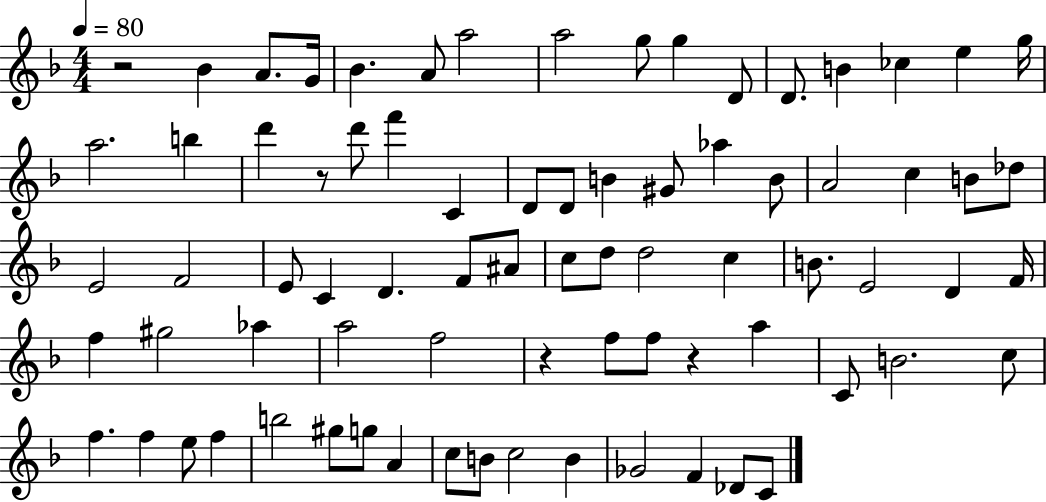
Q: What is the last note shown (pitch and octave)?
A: C4